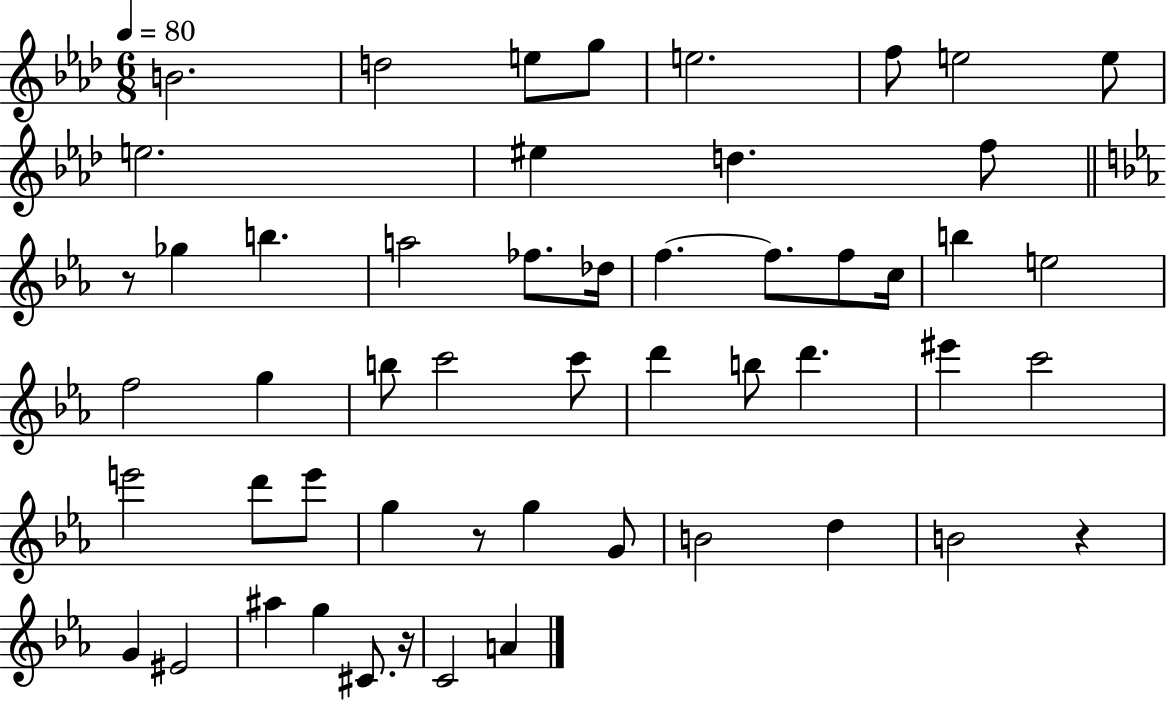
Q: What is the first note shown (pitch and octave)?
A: B4